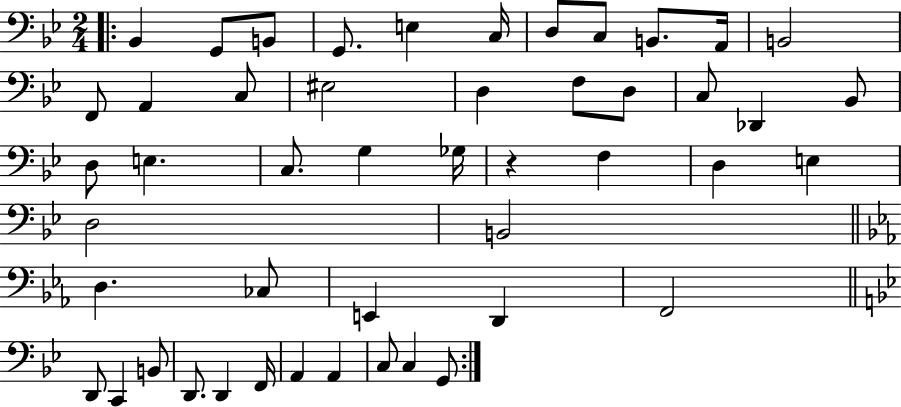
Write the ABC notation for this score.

X:1
T:
M:2/4
L:1/8
K:Bb clef=bass
|: B,,2 G,, =B,, | G,,3/2 =E,2 C,/2 | D, C, =B,,3/2 A,,/2 | =B,,4 |
F,, A,,2 C, | ^E,4 | D,2 F, D, | C, _D,,2 B,, |
D, =E,3 | C,3/2 G,2 _G,/2 | z2 F,2 | D,2 =E,2 |
D,4 | =B,,4 ||
K:Eb clef=bass
D,3 _C, | =E,,2 D,,2 | F,,4 ||
K:Bb clef=bass
D,, C,,2 =B,, | D,,3/2 D,,2 F,,/2 | A,,2 A,,2 | C, C,2 G,, :|